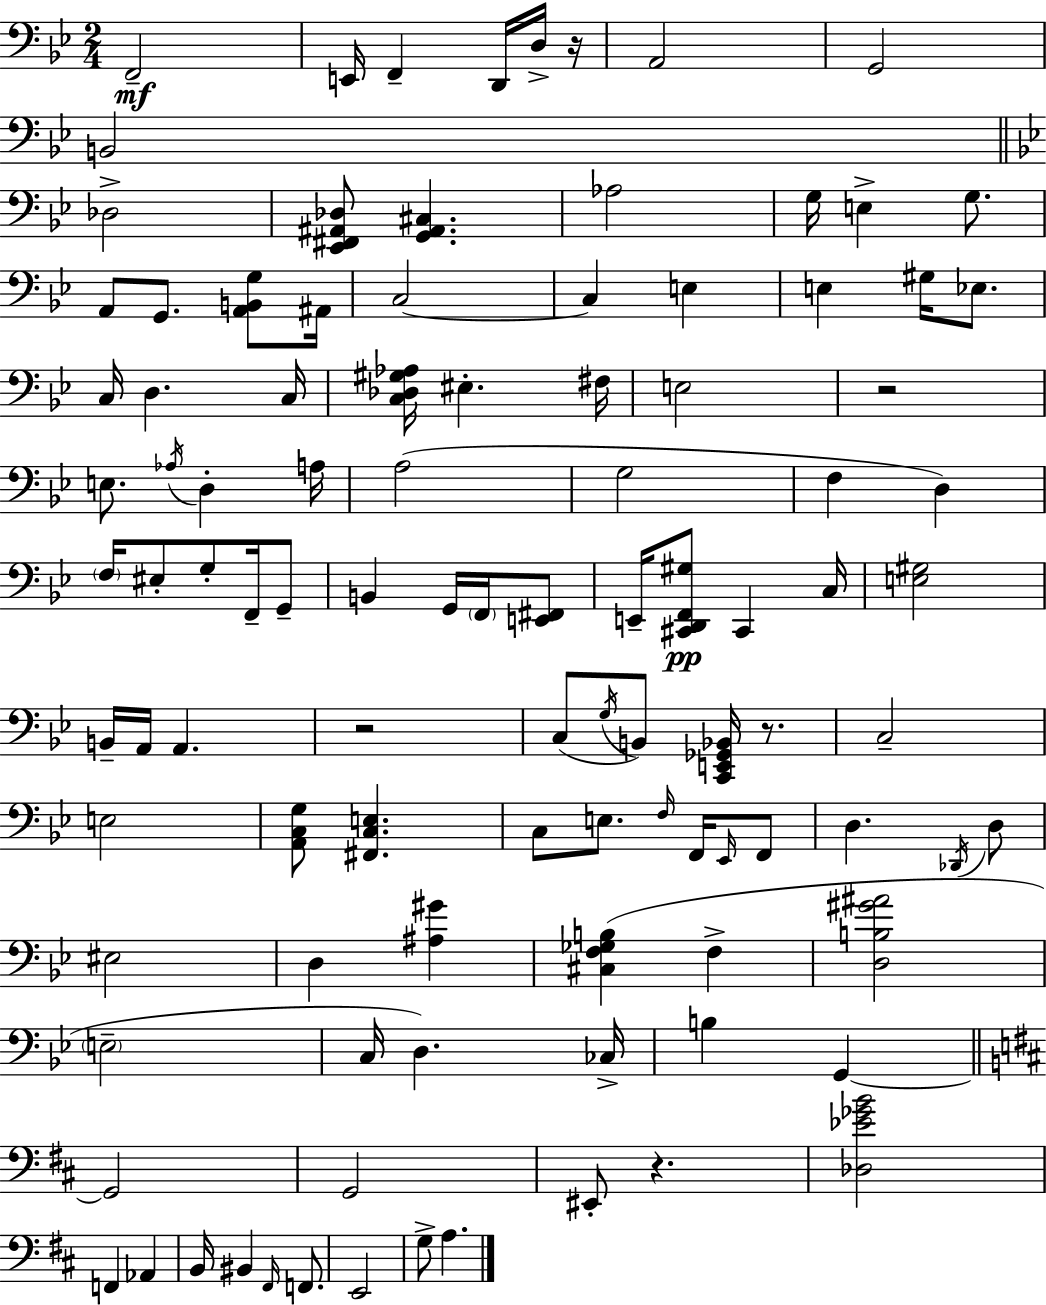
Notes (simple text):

F2/h E2/s F2/q D2/s D3/s R/s A2/h G2/h B2/h Db3/h [Eb2,F#2,A#2,Db3]/e [G2,A#2,C#3]/q. Ab3/h G3/s E3/q G3/e. A2/e G2/e. [A2,B2,G3]/e A#2/s C3/h C3/q E3/q E3/q G#3/s Eb3/e. C3/s D3/q. C3/s [C3,Db3,G#3,Ab3]/s E#3/q. F#3/s E3/h R/h E3/e. {Ab3/s} D3/q A3/s A3/h G3/h F3/q D3/q F3/s E#3/e G3/e F2/s G2/e B2/q G2/s F2/s [E2,F#2]/e E2/s [C#2,D2,F2,G#3]/e C#2/q C3/s [E3,G#3]/h B2/s A2/s A2/q. R/h C3/e {G3/s} B2/e [C2,E2,Gb2,Bb2]/s R/e. C3/h E3/h [A2,C3,G3]/e [F#2,C3,E3]/q. C3/e E3/e. {F3/s} F2/s {Eb2/s} F2/e D3/q. {Db2/s} D3/e E#3/h D3/q [A#3,G#4]/q [C#3,F3,Gb3,B3]/q F3/q [D3,B3,G#4,A#4]/h E3/h C3/s D3/q. Cb3/s B3/q G2/q G2/h G2/h E#2/e R/q. [Db3,Eb4,Gb4,B4]/h F2/q Ab2/q B2/s B#2/q {F#2/s} F2/e. E2/h G3/e A3/q.